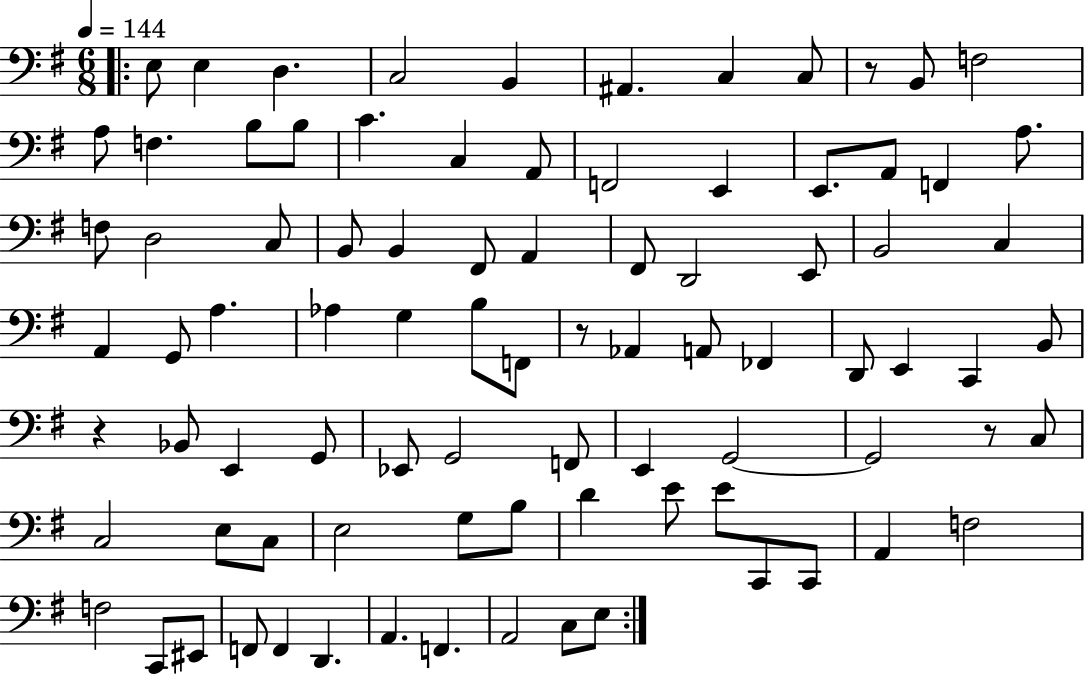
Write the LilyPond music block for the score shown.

{
  \clef bass
  \numericTimeSignature
  \time 6/8
  \key g \major
  \tempo 4 = 144
  \repeat volta 2 { \bar ".|:" e8 e4 d4. | c2 b,4 | ais,4. c4 c8 | r8 b,8 f2 | \break a8 f4. b8 b8 | c'4. c4 a,8 | f,2 e,4 | e,8. a,8 f,4 a8. | \break f8 d2 c8 | b,8 b,4 fis,8 a,4 | fis,8 d,2 e,8 | b,2 c4 | \break a,4 g,8 a4. | aes4 g4 b8 f,8 | r8 aes,4 a,8 fes,4 | d,8 e,4 c,4 b,8 | \break r4 bes,8 e,4 g,8 | ees,8 g,2 f,8 | e,4 g,2~ | g,2 r8 c8 | \break c2 e8 c8 | e2 g8 b8 | d'4 e'8 e'8 c,8 c,8 | a,4 f2 | \break f2 c,8 eis,8 | f,8 f,4 d,4. | a,4. f,4. | a,2 c8 e8 | \break }
}